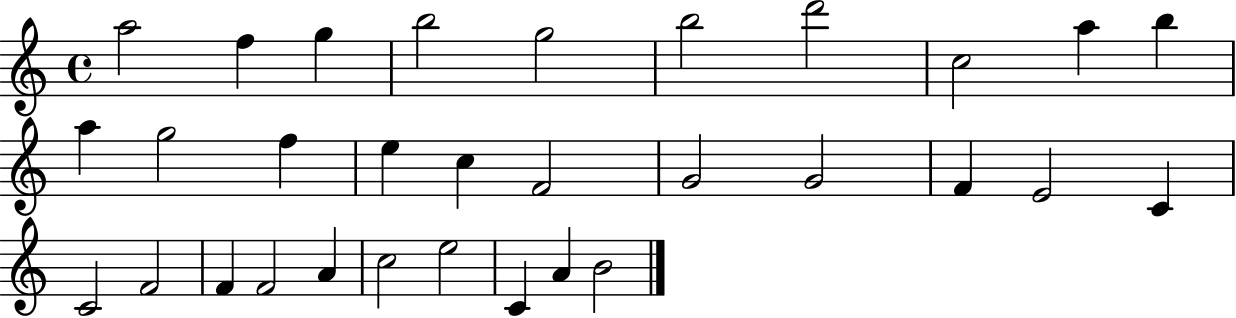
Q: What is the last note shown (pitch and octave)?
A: B4